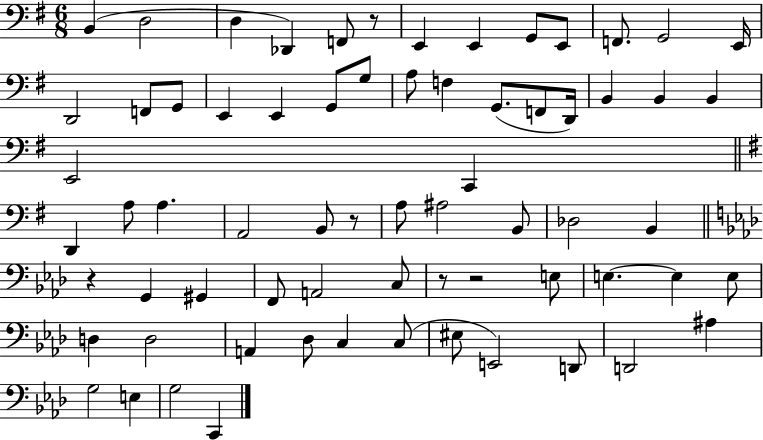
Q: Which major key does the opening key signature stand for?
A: G major